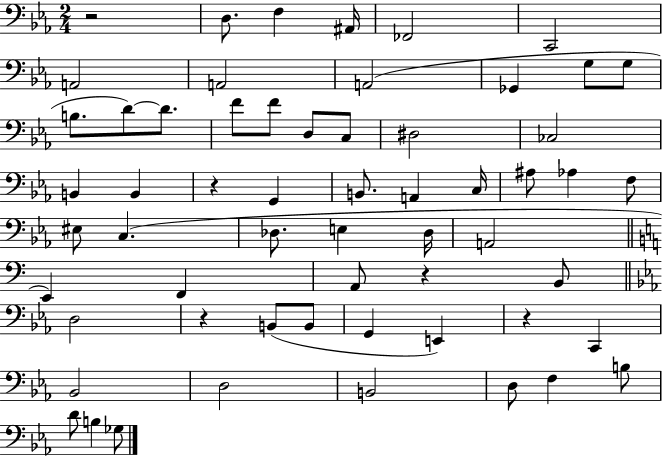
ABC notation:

X:1
T:
M:2/4
L:1/8
K:Eb clef=bass
z4 | D,3/2 F,2 ^A,,/2 | _F,,4 | C,,4 |
=A,,4 | =A,,4 | (=A,,4 | _G,,2 =G, =G, |
=B,3/2 D-) D3/2 | F F D, C, | ^D,4 | _C,4 |
=B,,2 =B,,2 | z2 G,,2 | =B,,3/2 =A,,2 C,/2 | ^A, _A,2 F, |
^E, (C,3 | _D,3/2 =E,2 _D,/2 | =A,,4 ||
K:Am clef=bass
E,,2) F,,2 | A,, z2 B,, ||
K:Eb clef=bass
D,4 | z2 (=B,, =B,, | G,,2 =E,,2) | z2 C,,2 |
B,,4 | D,4 | =B,,4 | D, F,2 =B, |
D =B,2 _G, |]